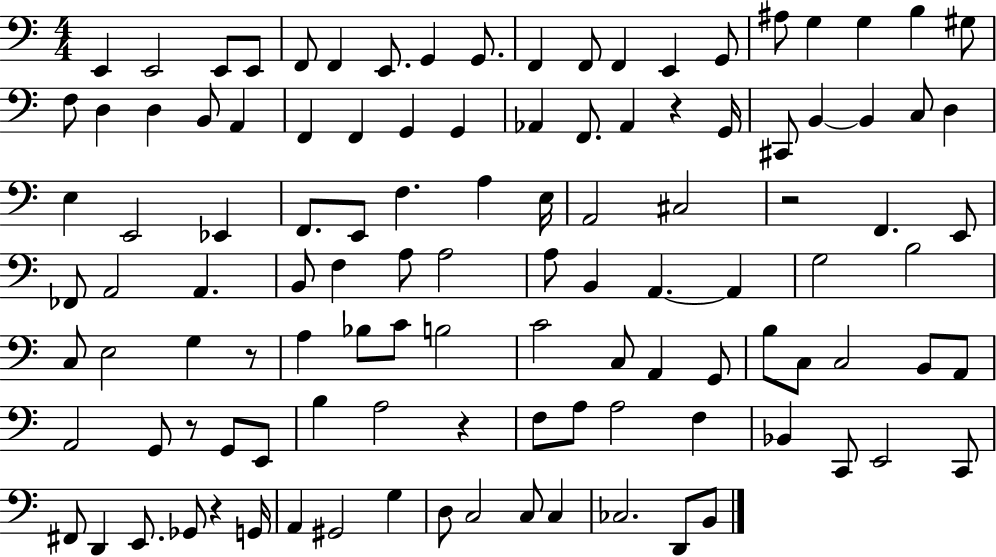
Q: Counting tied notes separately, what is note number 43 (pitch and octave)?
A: F3